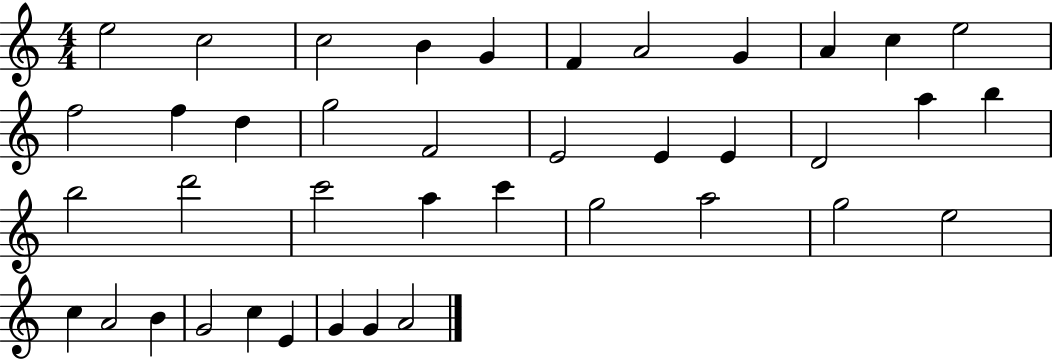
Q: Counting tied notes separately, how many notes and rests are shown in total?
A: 40